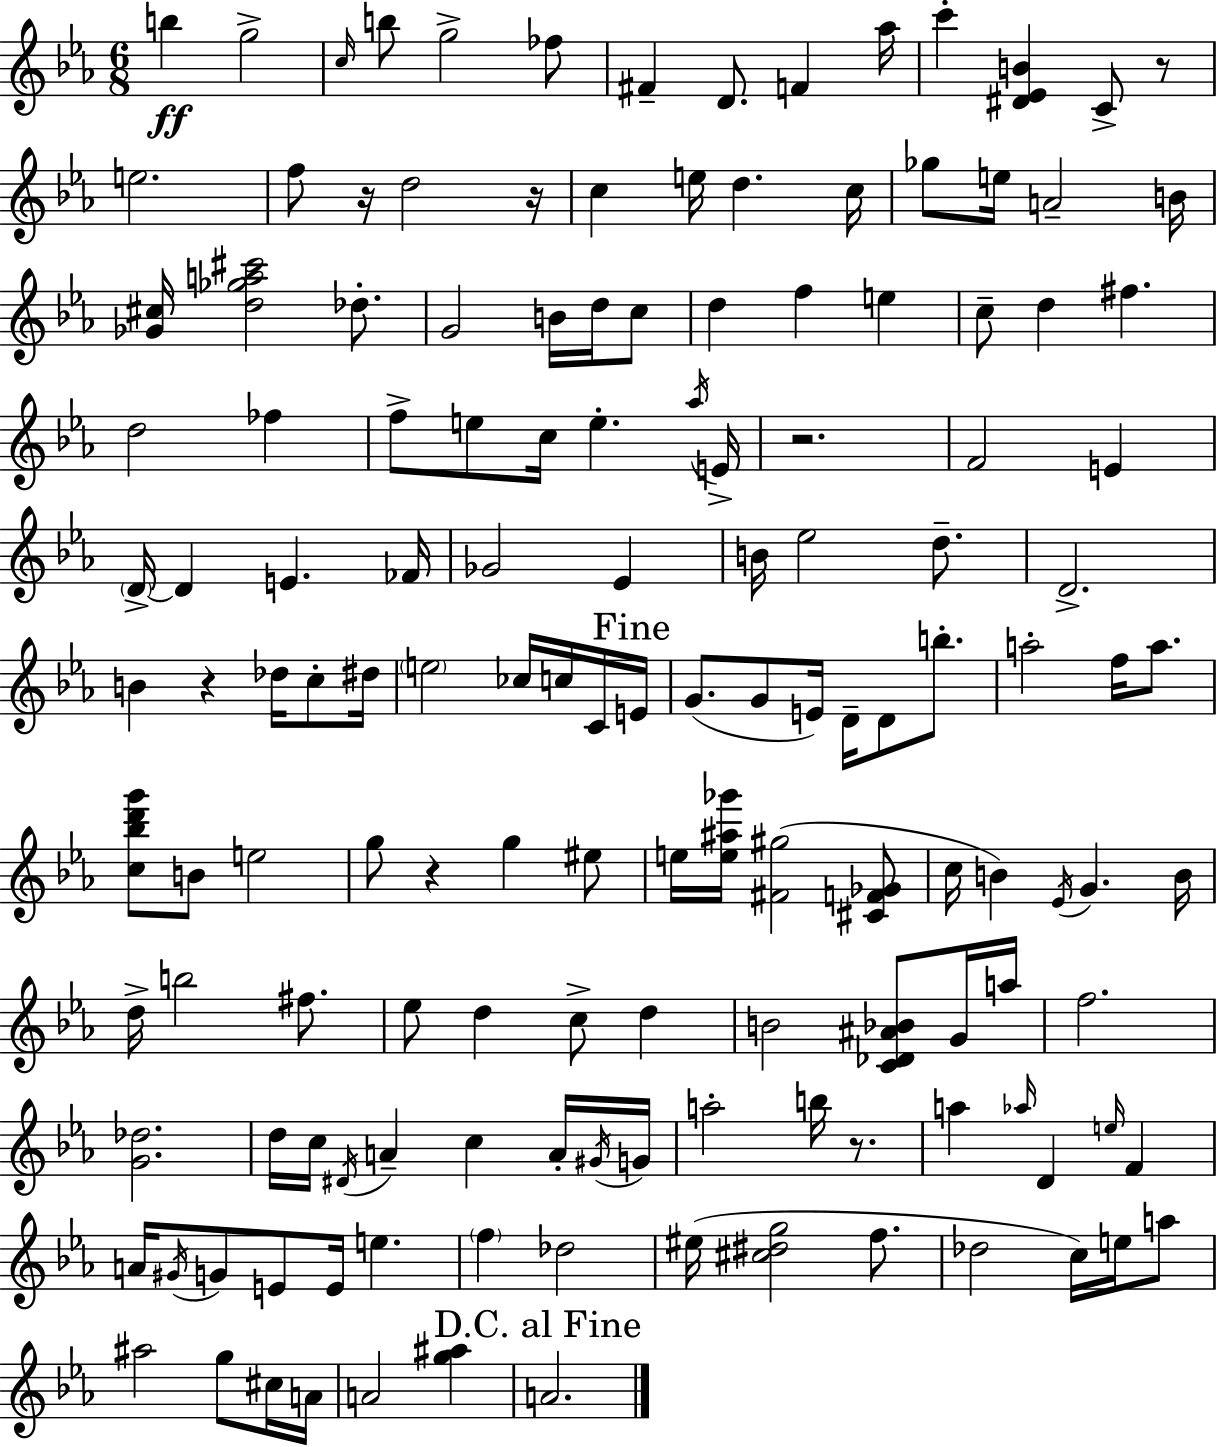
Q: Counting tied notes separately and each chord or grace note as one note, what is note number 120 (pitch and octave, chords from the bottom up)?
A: G#4